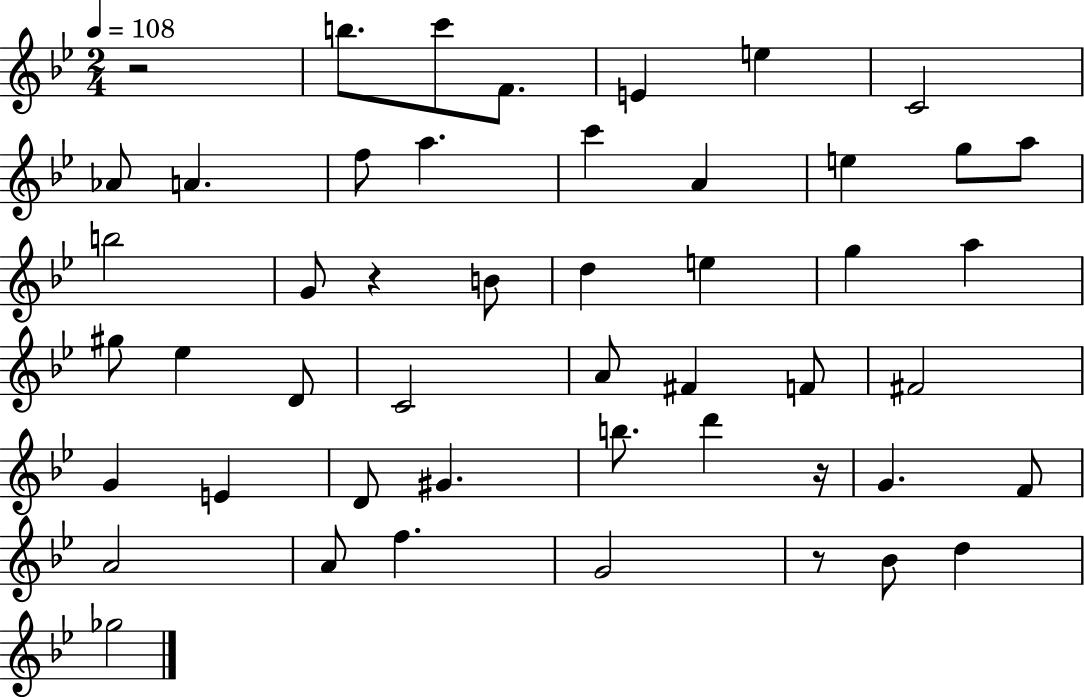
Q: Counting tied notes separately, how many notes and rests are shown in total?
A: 49